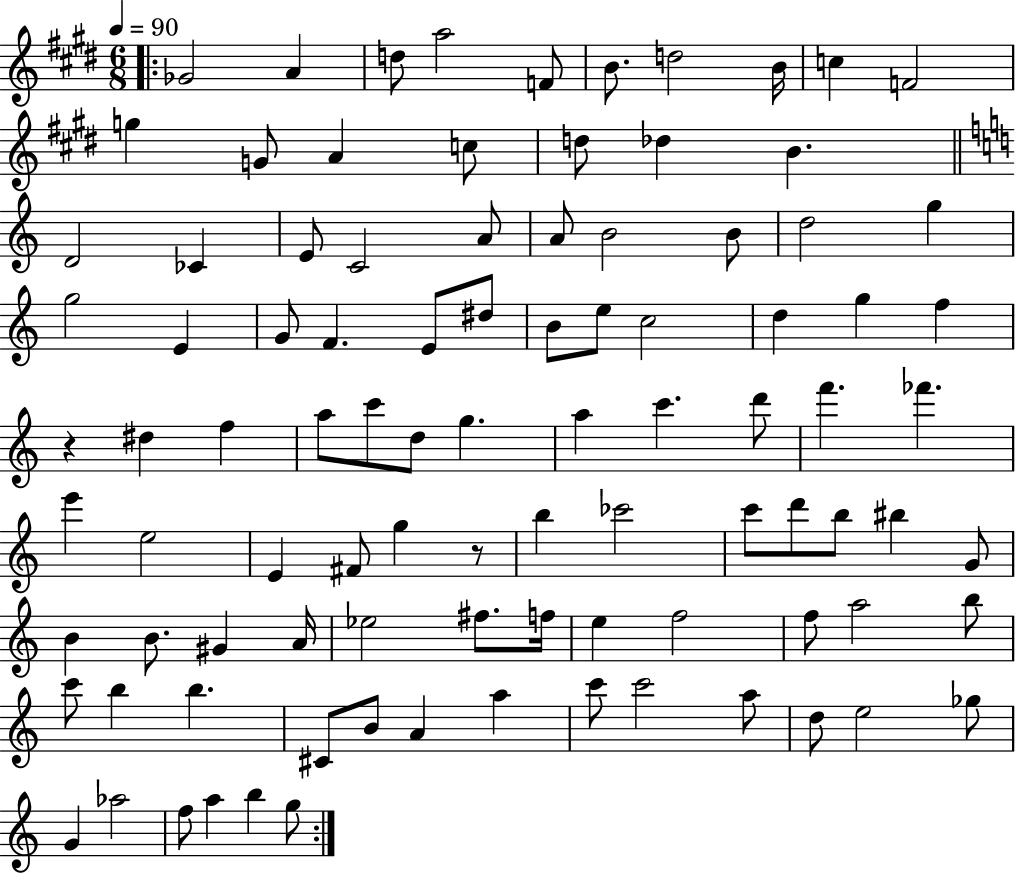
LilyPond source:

{
  \clef treble
  \numericTimeSignature
  \time 6/8
  \key e \major
  \tempo 4 = 90
  \repeat volta 2 { \bar ".|:" ges'2 a'4 | d''8 a''2 f'8 | b'8. d''2 b'16 | c''4 f'2 | \break g''4 g'8 a'4 c''8 | d''8 des''4 b'4. | \bar "||" \break \key c \major d'2 ces'4 | e'8 c'2 a'8 | a'8 b'2 b'8 | d''2 g''4 | \break g''2 e'4 | g'8 f'4. e'8 dis''8 | b'8 e''8 c''2 | d''4 g''4 f''4 | \break r4 dis''4 f''4 | a''8 c'''8 d''8 g''4. | a''4 c'''4. d'''8 | f'''4. fes'''4. | \break e'''4 e''2 | e'4 fis'8 g''4 r8 | b''4 ces'''2 | c'''8 d'''8 b''8 bis''4 g'8 | \break b'4 b'8. gis'4 a'16 | ees''2 fis''8. f''16 | e''4 f''2 | f''8 a''2 b''8 | \break c'''8 b''4 b''4. | cis'8 b'8 a'4 a''4 | c'''8 c'''2 a''8 | d''8 e''2 ges''8 | \break g'4 aes''2 | f''8 a''4 b''4 g''8 | }
}